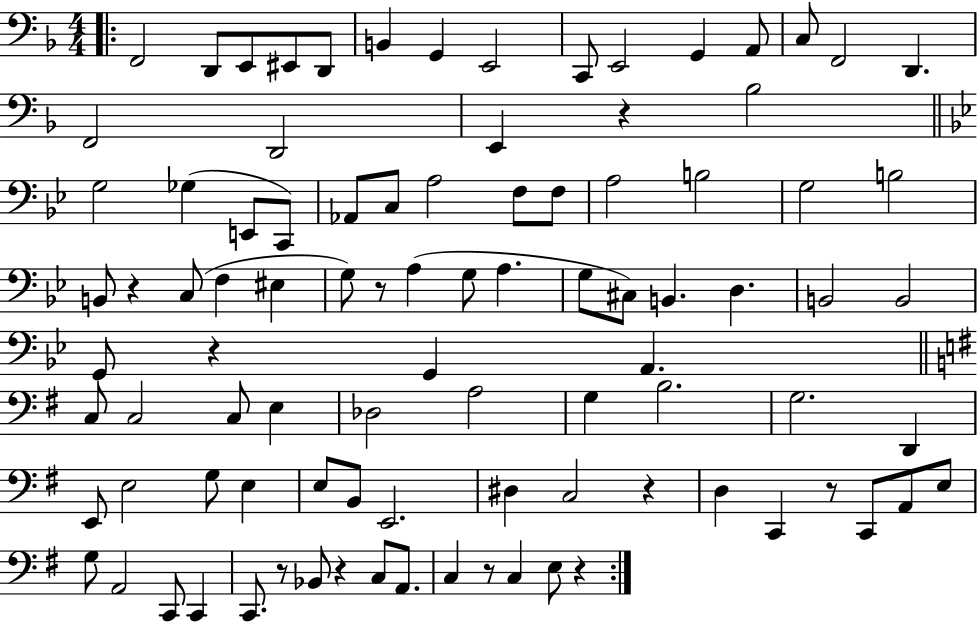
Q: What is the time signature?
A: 4/4